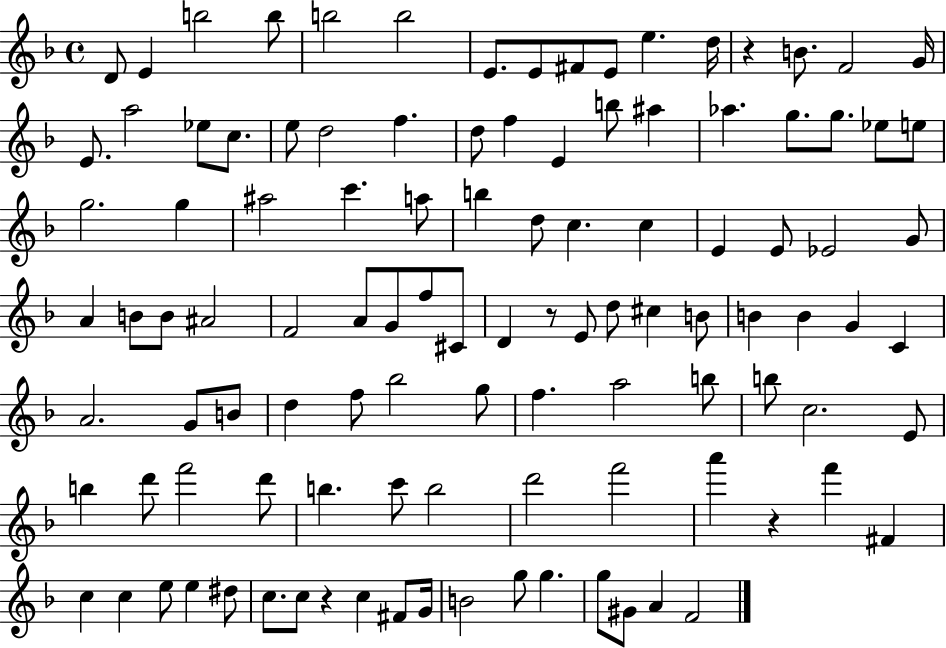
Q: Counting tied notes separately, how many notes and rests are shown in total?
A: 109